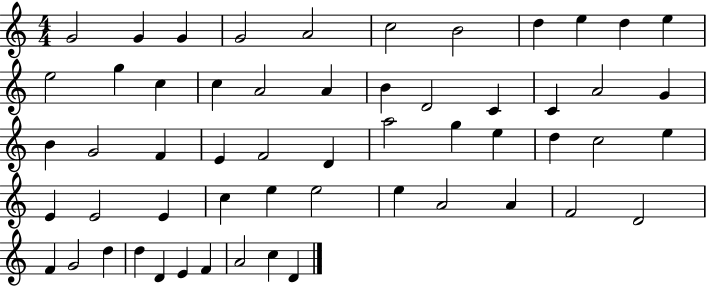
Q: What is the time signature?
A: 4/4